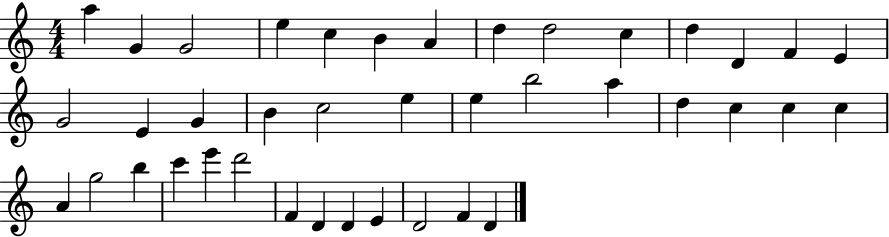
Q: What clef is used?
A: treble